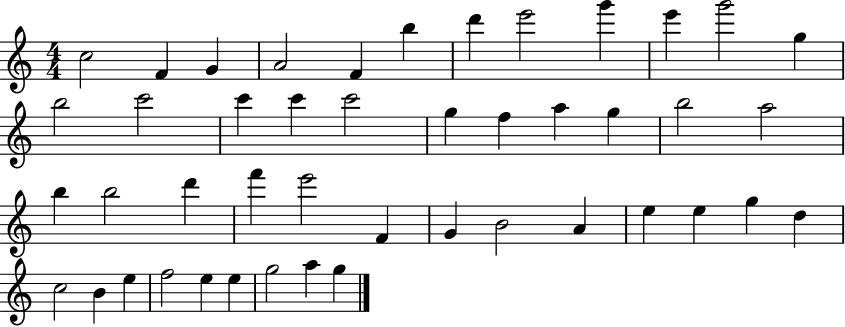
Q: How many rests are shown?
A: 0